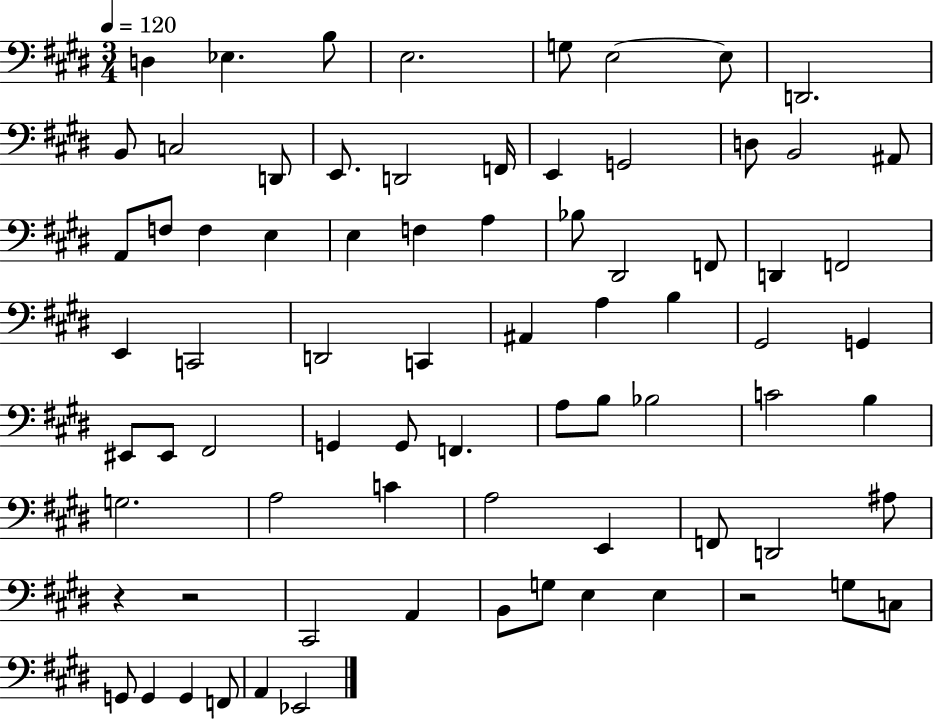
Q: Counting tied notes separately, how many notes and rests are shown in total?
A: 76